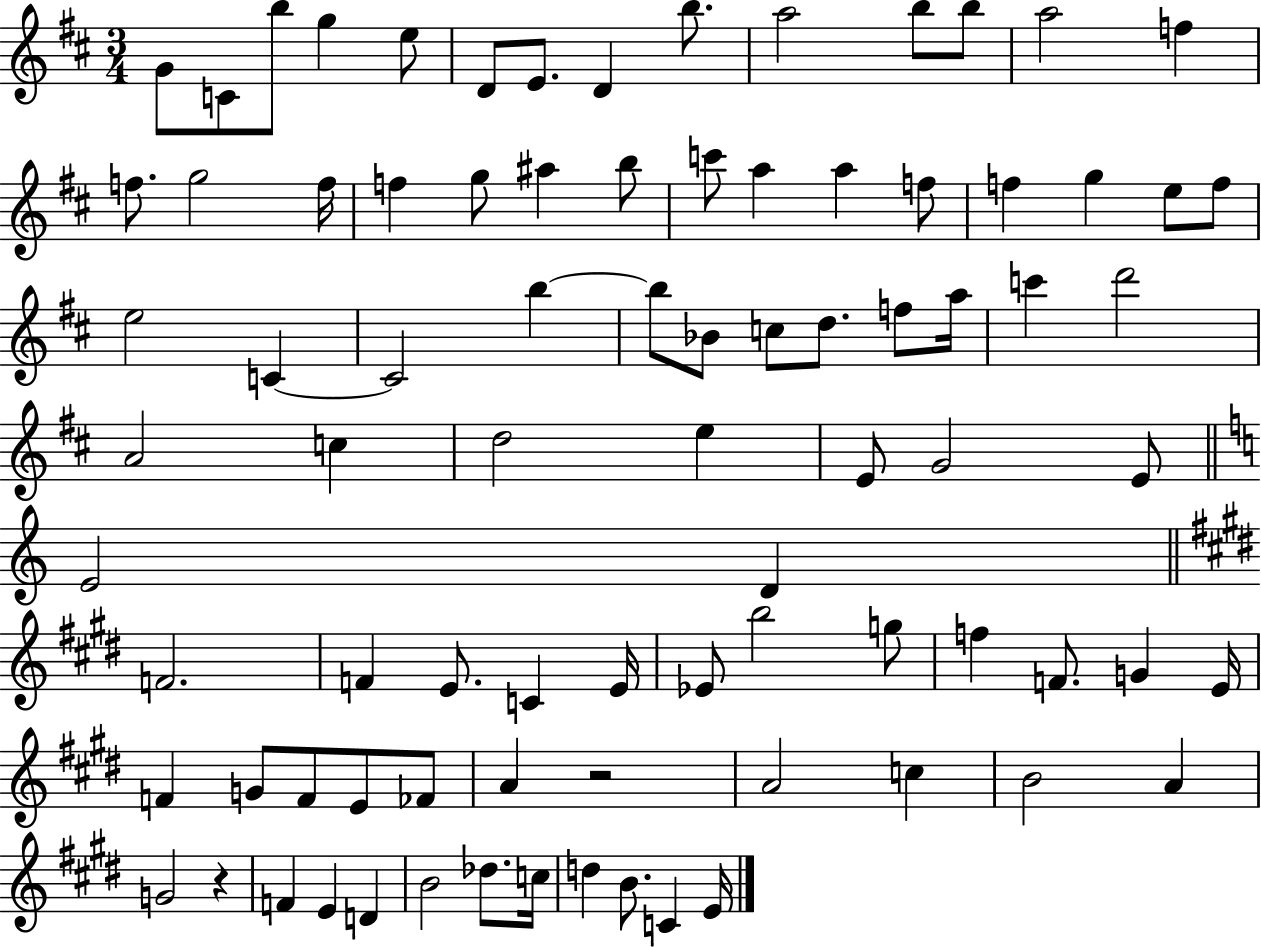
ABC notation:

X:1
T:
M:3/4
L:1/8
K:D
G =C b g2 e | D E3/2 D2 b3/2 | a4 b b | a4 =f2 |
=f3/2 g4 =f/2 | =f2 g ^a2 b | =c' a2 a2 =f | =f2 g2 e =f |
e4 =C2- | =C4 b2- | b _B =c d3/2 =f a/2 | =c'2 d'4 |
A4 =c2 | d4 e2 | E G4 E ||
K:Am
E4 D2 ||
K:E
=F6 | =F2 E3/2 =C2 E/2 | _E b4 =g | =f2 =F3/2 =G2 E/2 |
=F2 =G =F E _F | A2 z4 | A4 =c2 | B4 A2 |
=G4 z2 | =F2 E2 =D2 | B4 _d3/2 =c/2 | =d2 B3/2 =C2 E/2 |]